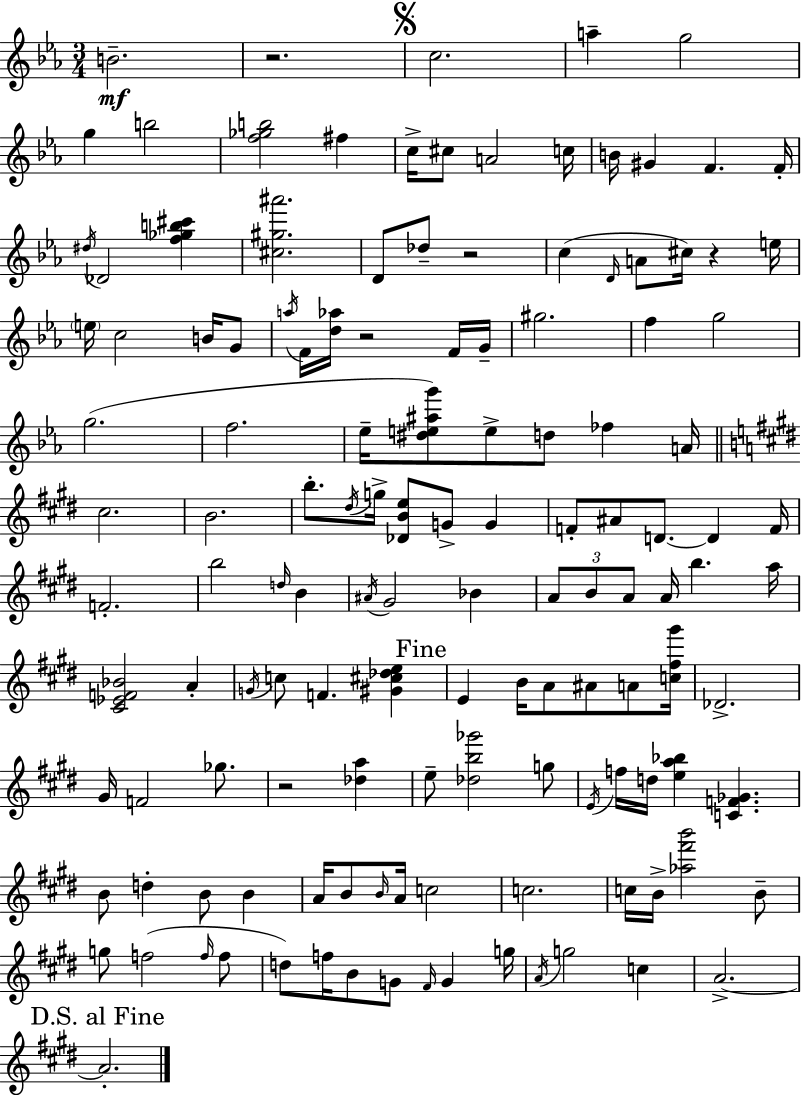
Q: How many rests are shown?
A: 5